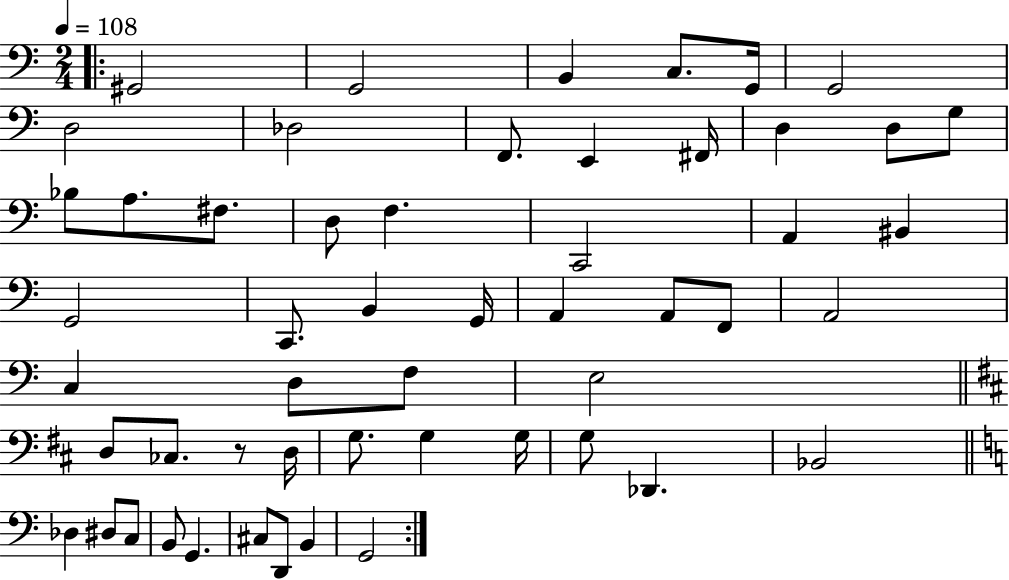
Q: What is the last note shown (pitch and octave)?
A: G2